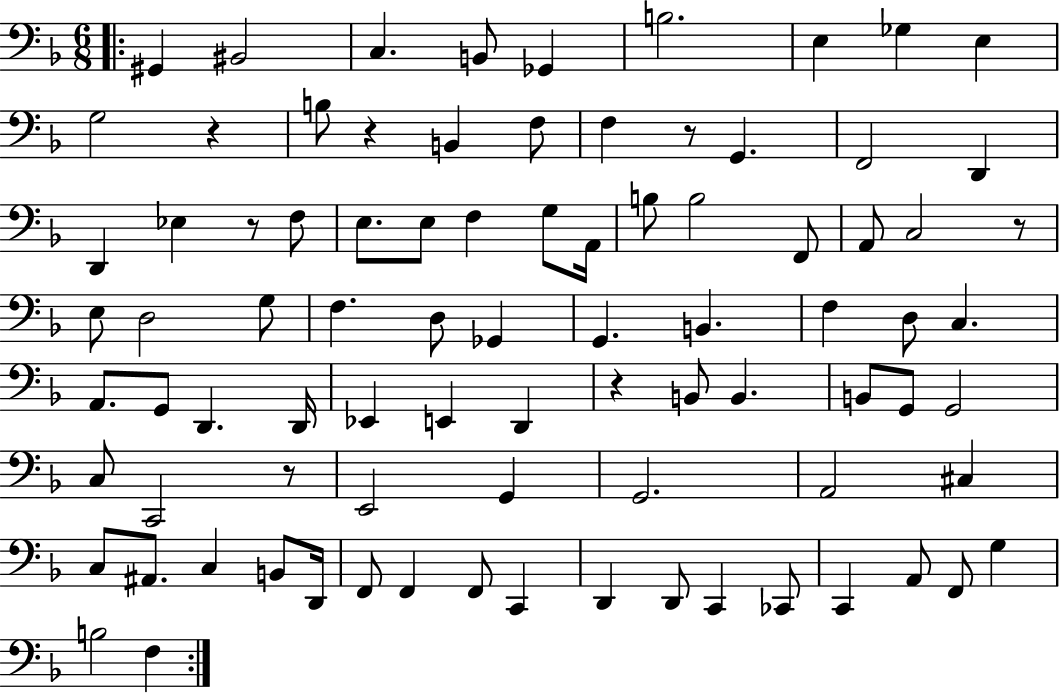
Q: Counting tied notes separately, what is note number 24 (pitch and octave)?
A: G3